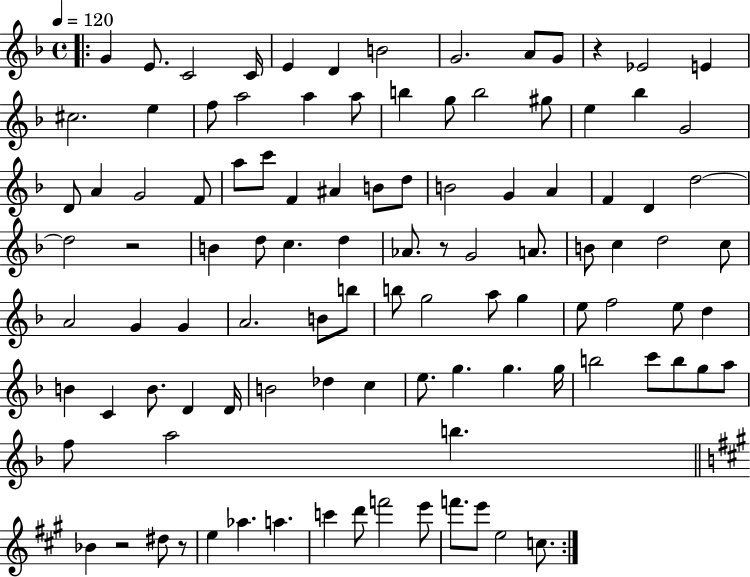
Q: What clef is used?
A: treble